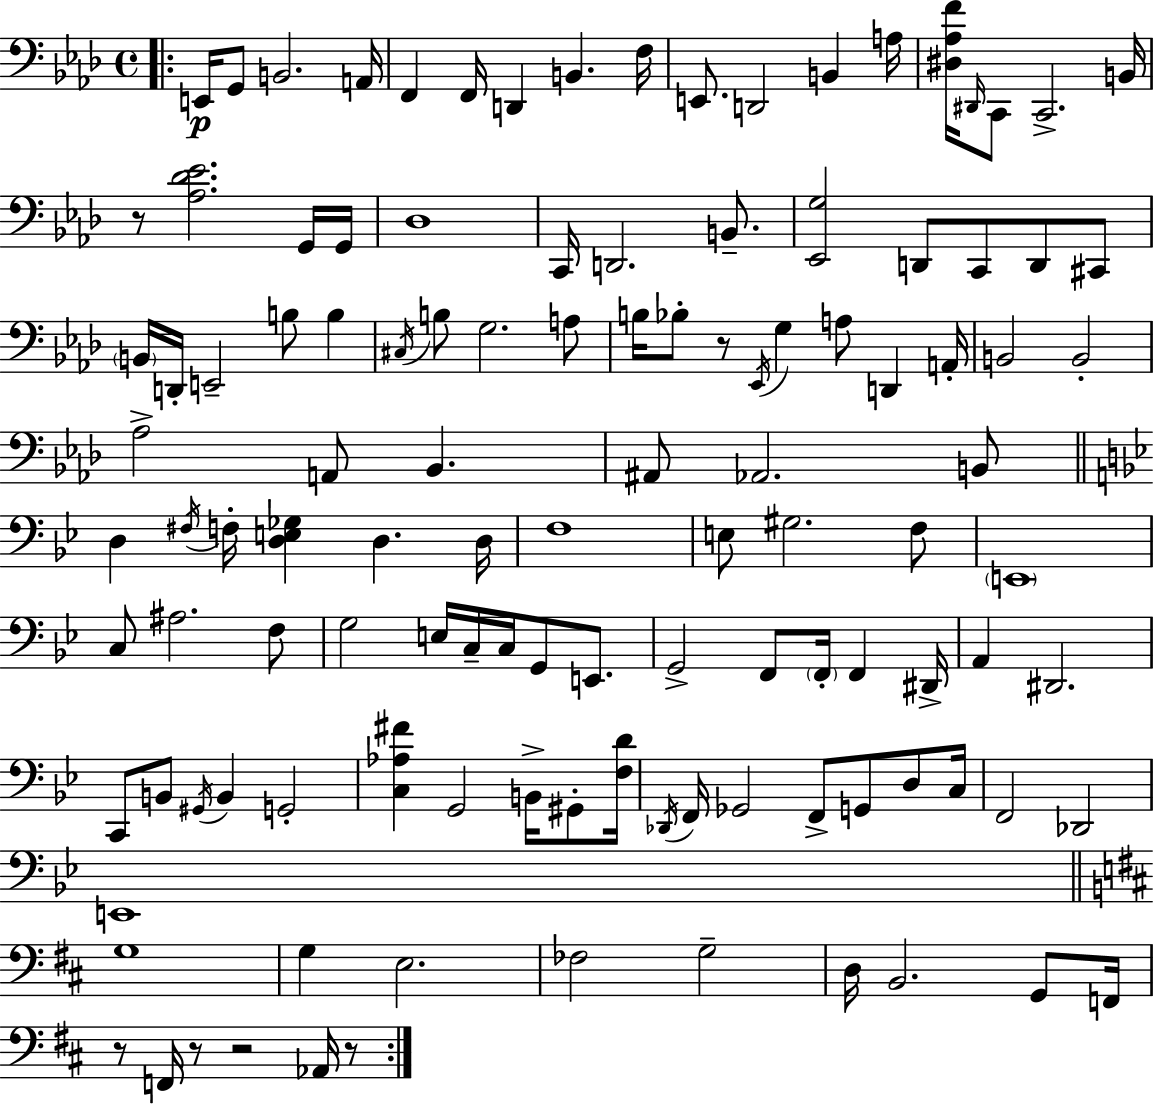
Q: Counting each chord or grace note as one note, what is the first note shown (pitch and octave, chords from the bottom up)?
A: E2